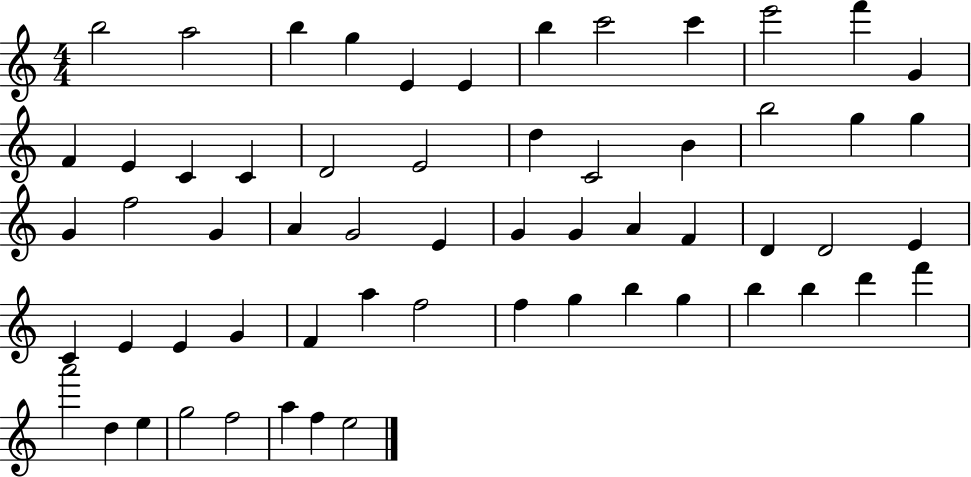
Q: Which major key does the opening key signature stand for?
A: C major